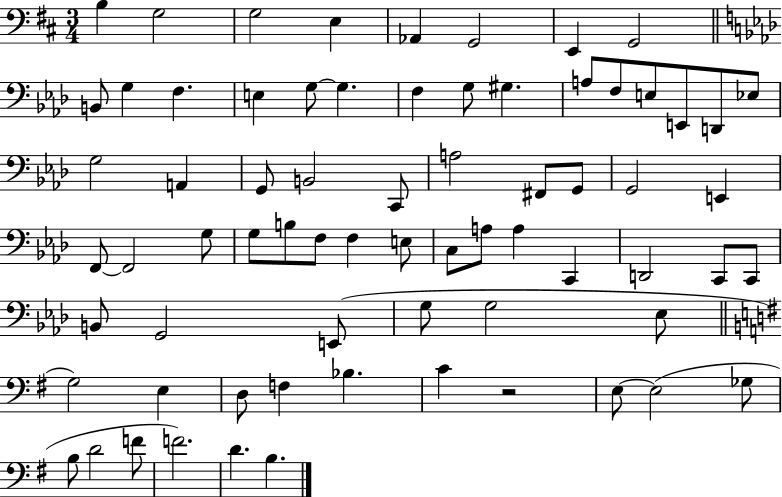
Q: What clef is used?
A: bass